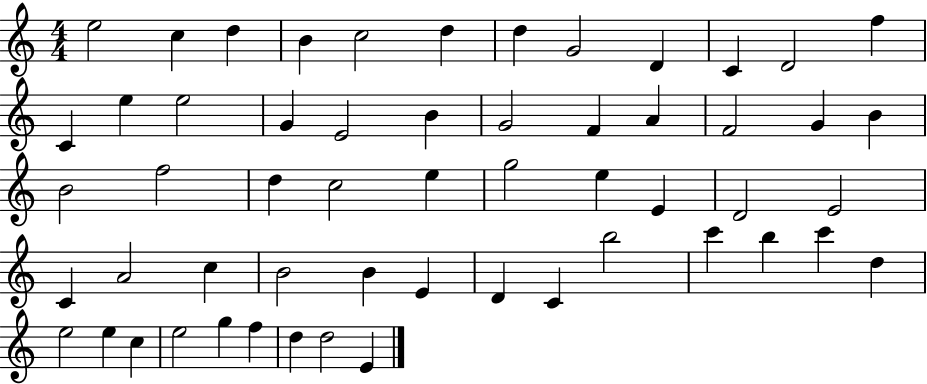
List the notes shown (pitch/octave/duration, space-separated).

E5/h C5/q D5/q B4/q C5/h D5/q D5/q G4/h D4/q C4/q D4/h F5/q C4/q E5/q E5/h G4/q E4/h B4/q G4/h F4/q A4/q F4/h G4/q B4/q B4/h F5/h D5/q C5/h E5/q G5/h E5/q E4/q D4/h E4/h C4/q A4/h C5/q B4/h B4/q E4/q D4/q C4/q B5/h C6/q B5/q C6/q D5/q E5/h E5/q C5/q E5/h G5/q F5/q D5/q D5/h E4/q